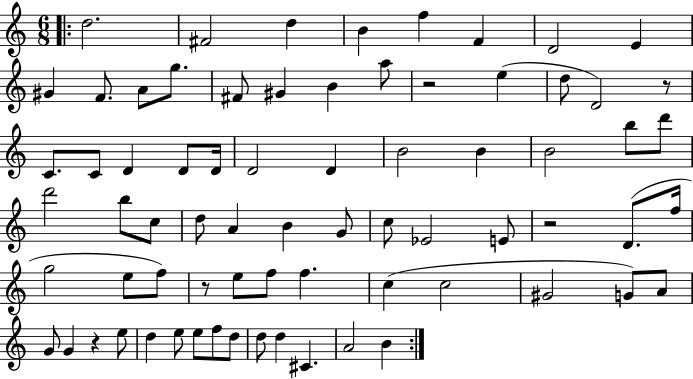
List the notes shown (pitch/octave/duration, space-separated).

D5/h. F#4/h D5/q B4/q F5/q F4/q D4/h E4/q G#4/q F4/e. A4/e G5/e. F#4/e G#4/q B4/q A5/e R/h E5/q D5/e D4/h R/e C4/e. C4/e D4/q D4/e D4/s D4/h D4/q B4/h B4/q B4/h B5/e D6/e D6/h B5/e C5/e D5/e A4/q B4/q G4/e C5/e Eb4/h E4/e R/h D4/e. F5/s G5/h E5/e F5/e R/e E5/e F5/e F5/q. C5/q C5/h G#4/h G4/e A4/e G4/e G4/q R/q E5/e D5/q E5/e E5/e F5/e D5/e D5/e D5/q C#4/q. A4/h B4/q